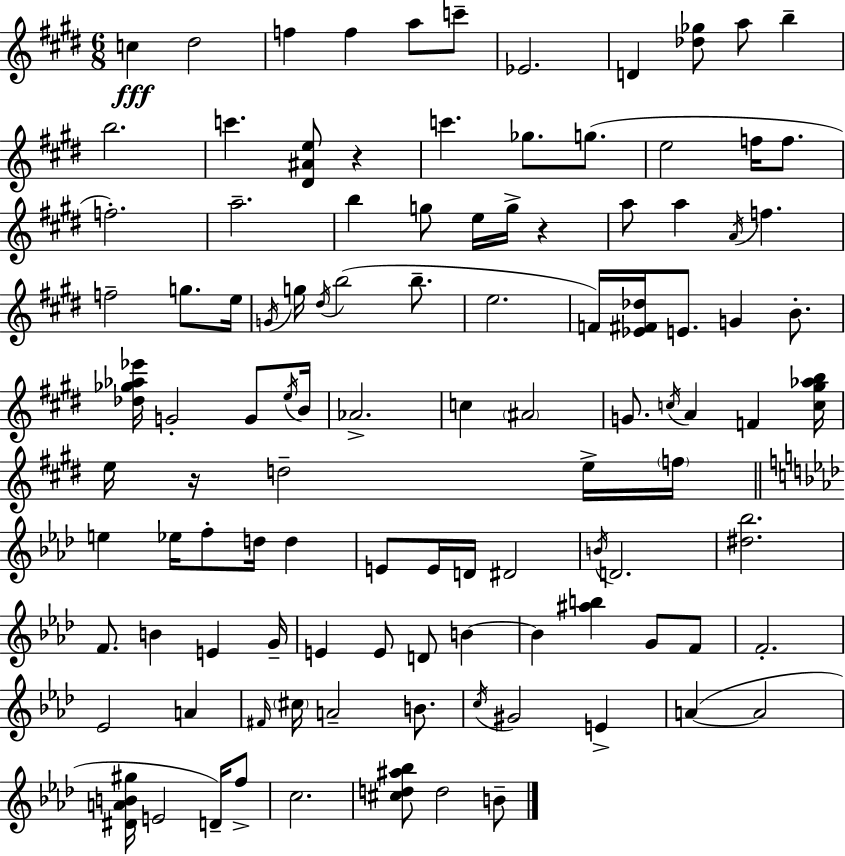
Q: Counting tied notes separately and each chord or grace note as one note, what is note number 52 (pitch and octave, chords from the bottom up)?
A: A#4